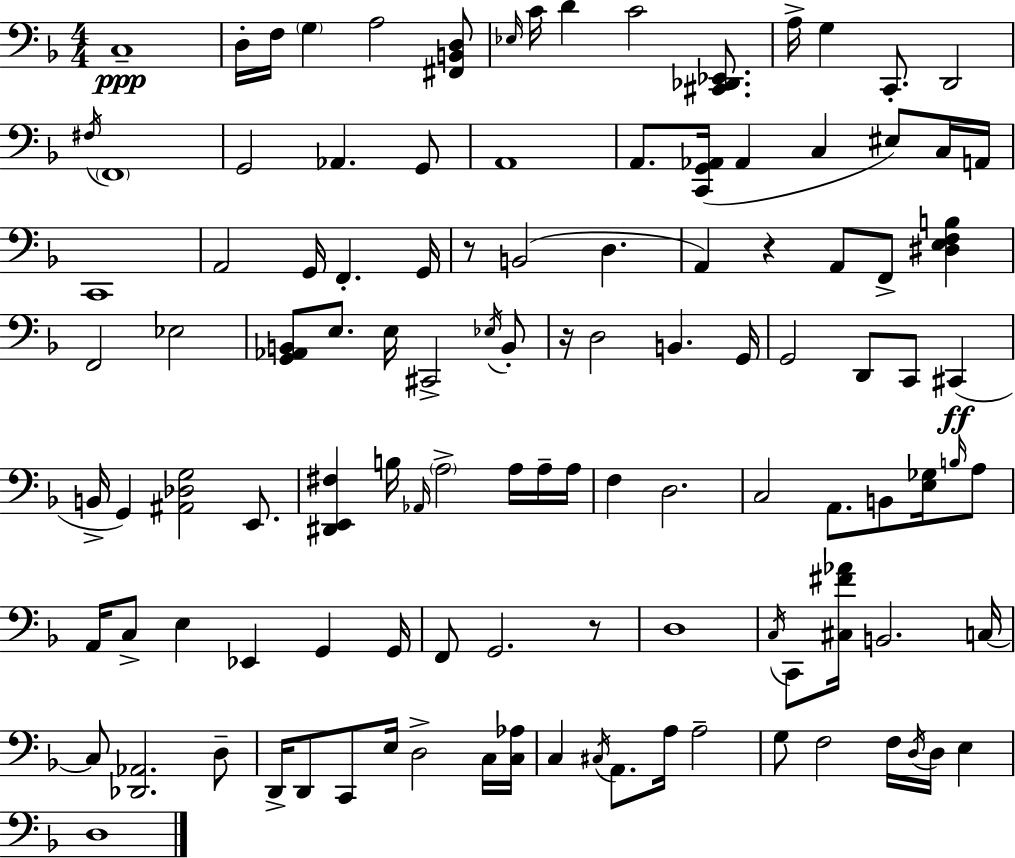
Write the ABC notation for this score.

X:1
T:
M:4/4
L:1/8
K:F clef=bass
!ppp!!tenuto!C,8 | .D,/2 F,/2 G,2 A,4 [^F,,=B,,D,] | {_E,/2} C/2 D2 C4 [^C,,_D,,_E,,]3/2 | !accent!A,/2 G,2 .C,,3/2 D,,4 |
{/^F,/2} =F,,8 | G,,4 _A,,3 G,, | A,,8 | A,,3/2 ([C,,G,,_A,,]/2 _A,,2 C,2 ^E,) C,/2 =A,,/2 |
C,,8 | A,,4 G,,/2 .F,,3 G,,/2 | z (=B,,4 D,3 | A,,2) z2 A,, !accent!F,, [^D,E,F,=B,]2 |
F,,4 _E,4 | [G,,_A,,=B,,] E,3/2 E,/2 !accent!^C,,4 {/_E,/2} .=B,, | z/2 D,4 =B,,3 G,,/2 | G,,4 D,, C,, (!ff!^C,,2 |
!accent!=B,,/2 G,,2) [^A,,_D,G,]4 E,,3/2 | [^D,,E,,^F,]2 =B,/2 {_A,,/2} !accent!=A,4 =A,/2 !tenuto!=A,/2 =A,/2 | F,2 D,6 | C,4 A,,3/2 =B,, [E,_G,]/2 {=B,/2} A, |
A,,/2 !accent!C, E,2 _E,,2 G,,2 G,,/2 | F,, G,,6 z | D,8 | {/C,/2} C,, [^C,^F_A]/2 =B,,6 =C,/2- |
C, [_D,,_A,,]6 !tenuto!=D, | !accent!D,,/2 D,, C,, E,/2 !accent!D,4 C,/2 [C,_A,]/2 | C,2 {/^C,/2} A,,3/2 A,/2 !tenuto!A,4 | G, F,4 F,/2 {/D,/2} D,/2 E,2 |
D,8 |]